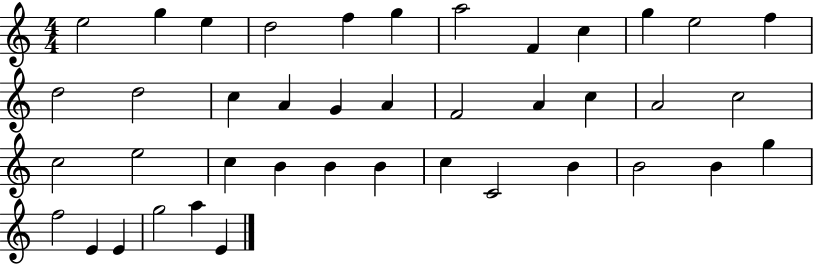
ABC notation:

X:1
T:
M:4/4
L:1/8
K:C
e4 g2 e2 | d4 f2 g2 | a4 F2 c2 | g2 e4 f2 |
d4 d4 | c2 A2 G2 A2 | F4 A2 c2 | A4 c4 |
c4 e4 | c2 B2 B2 B2 | c2 C4 B2 | B4 B2 g2 |
f4 E2 E2 | g4 a2 E2 |]